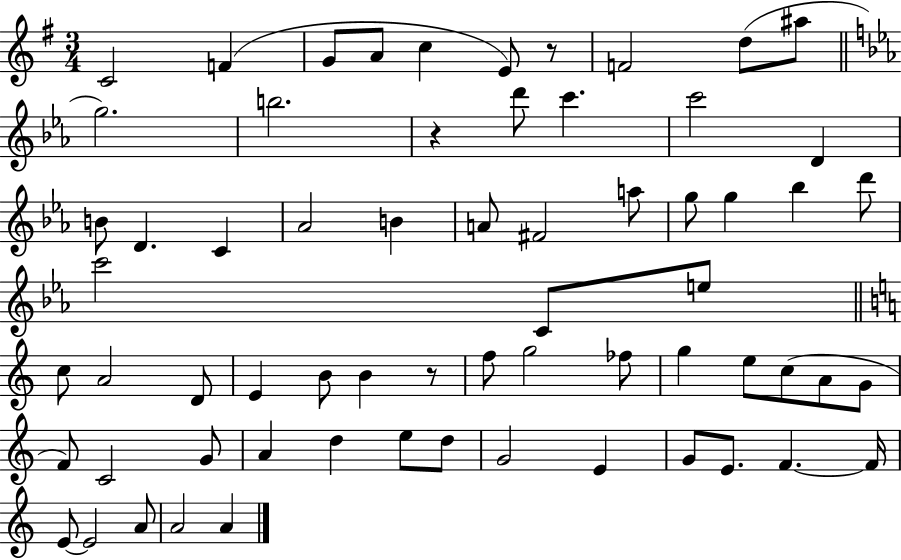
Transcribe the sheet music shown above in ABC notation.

X:1
T:
M:3/4
L:1/8
K:G
C4 (=F2 | G A c2 E) z | =F4 (d ^a ||
K:Eb
g6) | =b6 | z2 d' c'3 | c'4 D2 |
=B D3 C2 | A4 =B2 | =A ^F4 =a | g g2 b2 d' |
c'4 C =e ||
K:Am
c A4 D | E2 B B2 z | f g4 _f | g2 e (c A G |
F) C4 G | A2 d2 e d | G4 E2 | G E3/2 F3- F/2 |
E- E4 A | A4 A2 |]